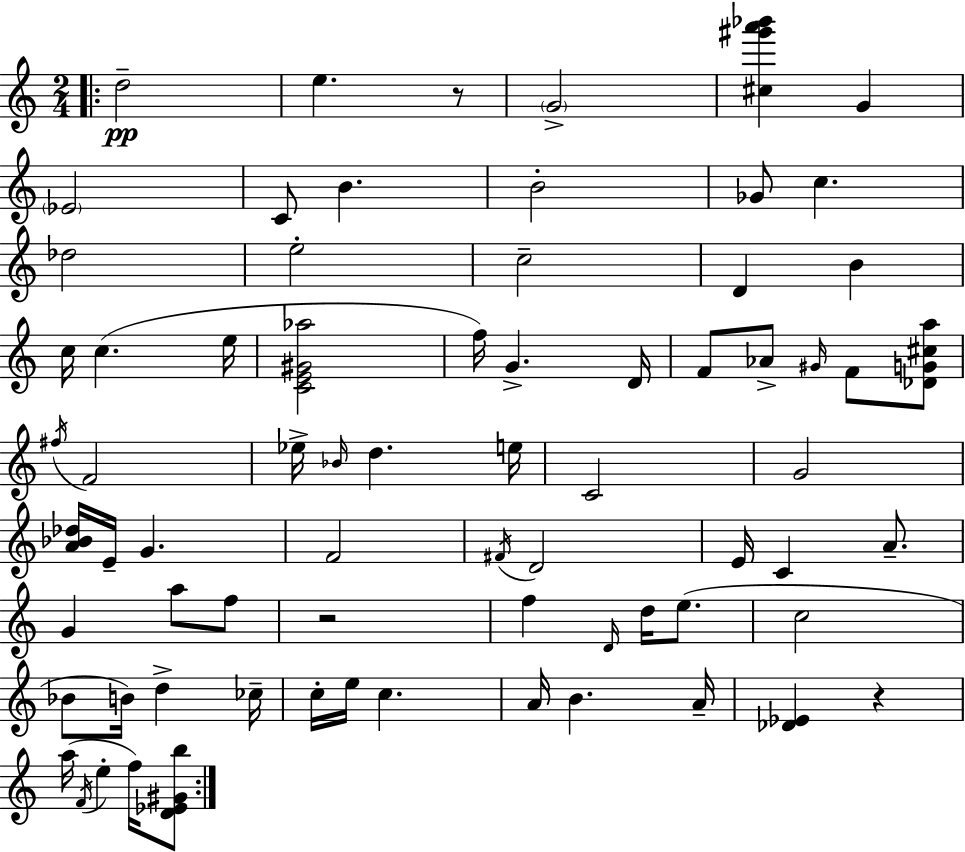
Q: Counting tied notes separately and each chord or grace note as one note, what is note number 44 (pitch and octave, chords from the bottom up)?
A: C4